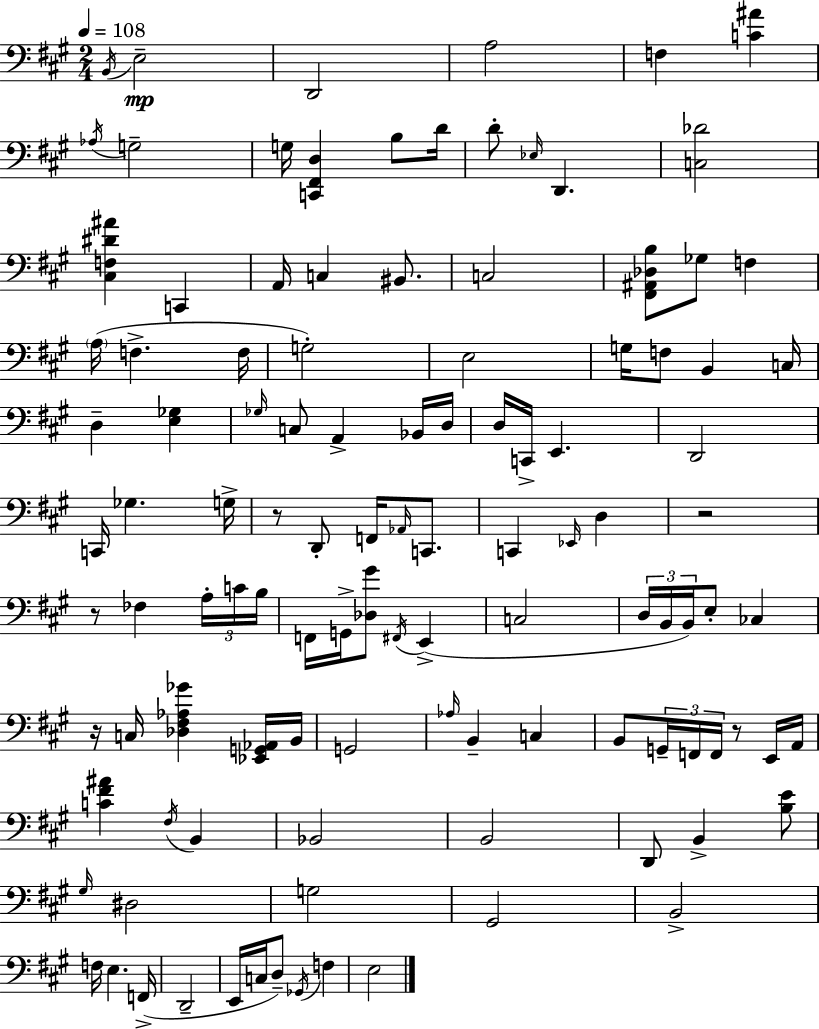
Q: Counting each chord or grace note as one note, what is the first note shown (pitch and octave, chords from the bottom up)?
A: B2